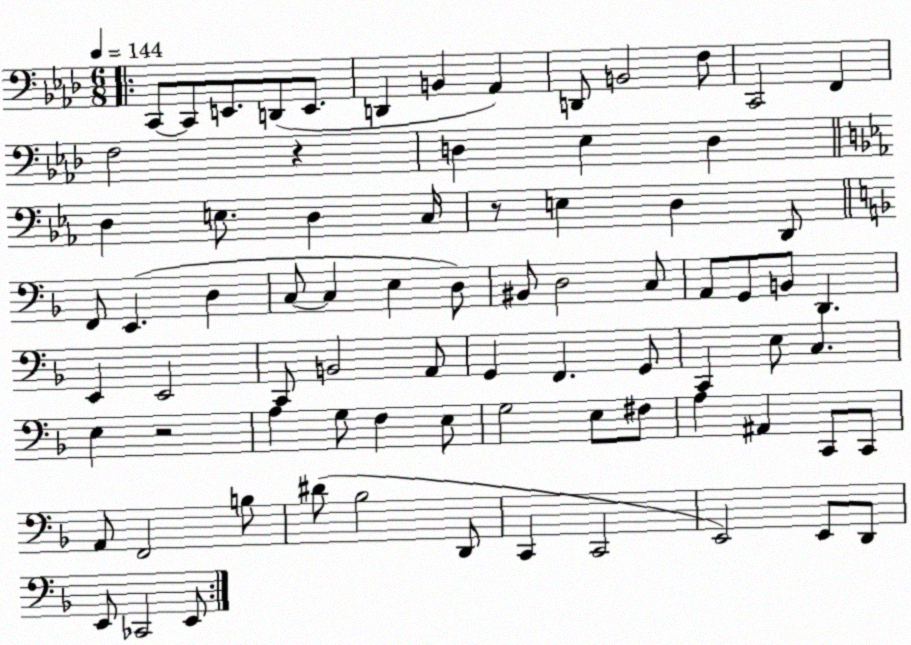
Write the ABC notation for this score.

X:1
T:
M:6/8
L:1/8
Q:1/4=144
K:Ab clef=bass
|: C,,- C,, =E,,3/2 (=D,, =E,,3/2 | =D,,2 =B,,2 A,,2) | =D,, =B,,4 F, | C,,4 F,,2 |
F,4 z2 | =D,2 E,2 =D,2 ||
K:Eb clef=bass
D,2 =E,3/2 D,2 C,/2 | z =E,2 D,2 D,, ||
K:F clef=bass
F,, (E,,3 D,2 | C,- C,2 E,2 D,) | ^B,, D,4 C, | A,, G,, =B,, D,,3 |
E,,2 E,,4 | C,, =B,,4 A,, | G,,2 F,,3 G,, | C,,2 E, C,3 |
E,2 z4 | A,2 G, F,2 E, | G,4 E, ^F, | A,2 ^A,,2 C,, C,, |
A,, F,,4 =B, | (^D B,4 =D,, | C,,2 C,,4 | E,,4) E,, D,, |
E,, _C,,4 E,, :|